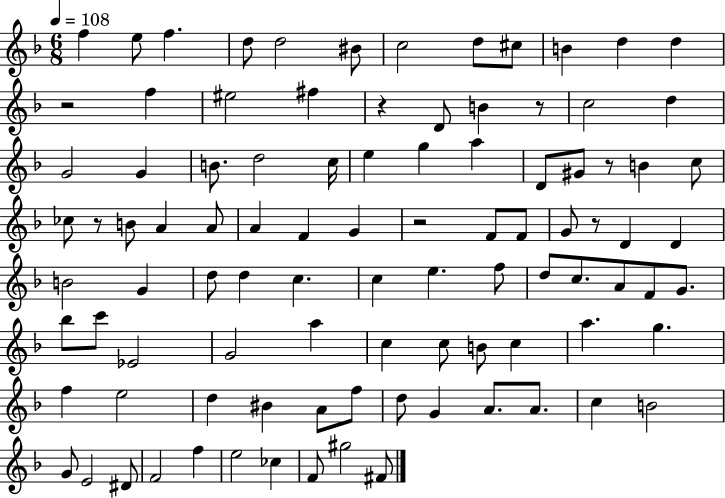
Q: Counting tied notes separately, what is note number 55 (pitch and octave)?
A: F4